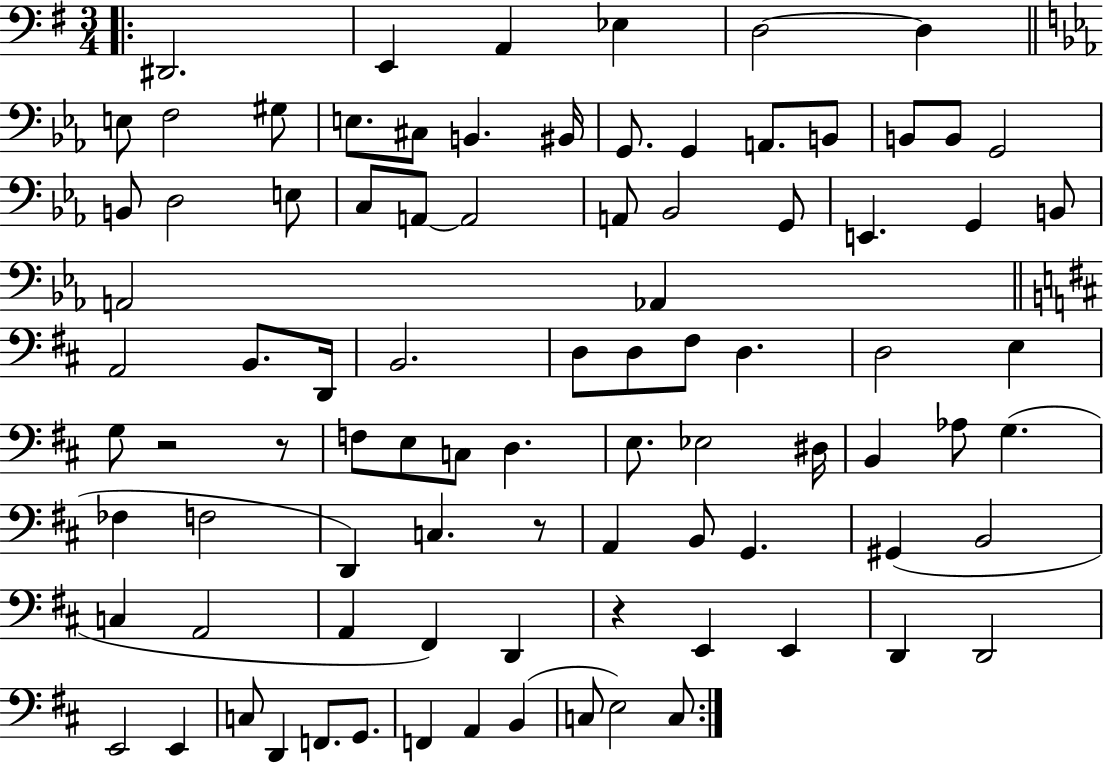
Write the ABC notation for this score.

X:1
T:
M:3/4
L:1/8
K:G clef=bass
|: ^D,,6 | E,,2 A,,2 _E,2 | D,4- D,2 ||
K:Eb clef=bass
=E, F,4 ^G, | =E,3/2 ^C, =B,,3 ^B,,/2 | G,,3/2 G,,2 =A,,3/2 =B,, | =B,, =B,, G,,4 |
=B,, D,4 =E, | C, =A,,- =A,,4 | =A,, B,,4 G,, | =E,,3 G,,2 =B,, |
=A,,4 _A,,2 ||
K:D clef=bass
A,,4 B,,3/2 D,,/2 | B,,6 | D, D, F, D,3 | D,4 E,2 |
G, z4 z | =F, E, =C, D,3 | E,3/2 _E,4 ^D,/2 | B,,2 _A, (G,3 |
_F,2 =F,4 | D,,2) =C,3 z | A,,2 B,, G,,3 | (^G,,2 B,,4 |
=C,2 A,,4 | A,,2 F,,2) D,,2 | z2 E,,2 E,,2 | D,,2 D,,4 |
E,,4 E,,2 | =C, D,,2 =F,,3/2 G,,3/2 | =F,,2 A,,2 (B,,2 | =C, E,4) =C, :|